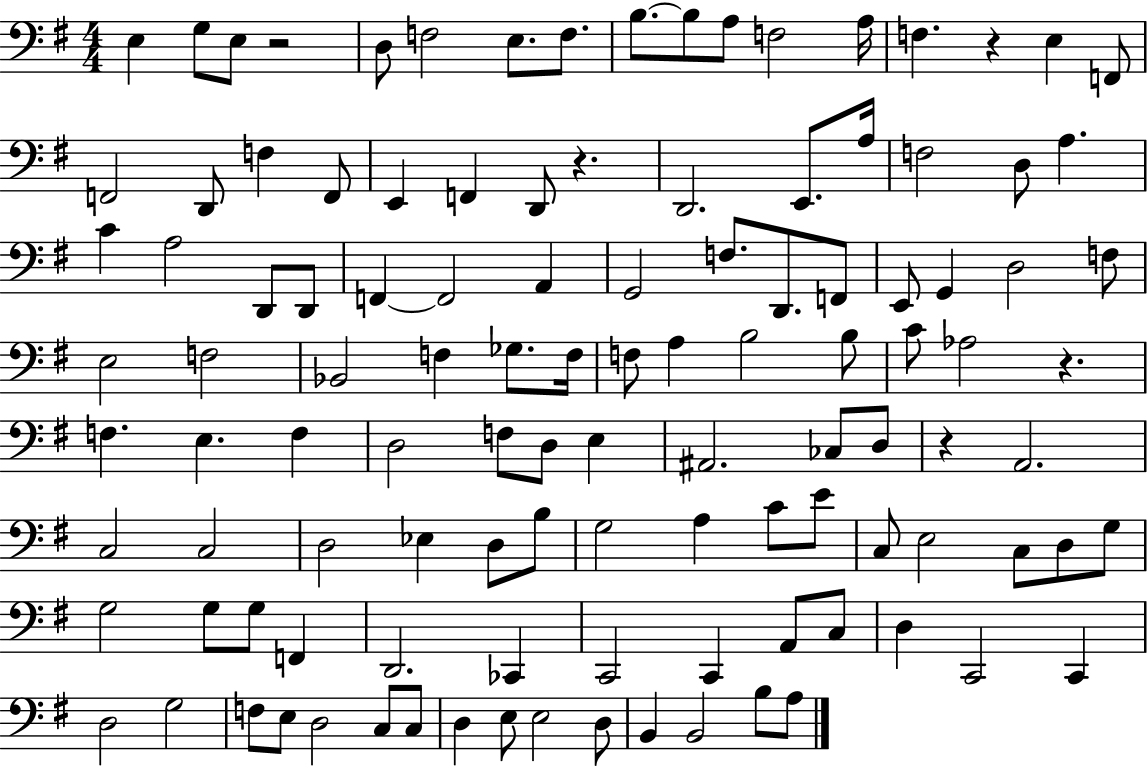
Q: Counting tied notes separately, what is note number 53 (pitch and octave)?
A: B3